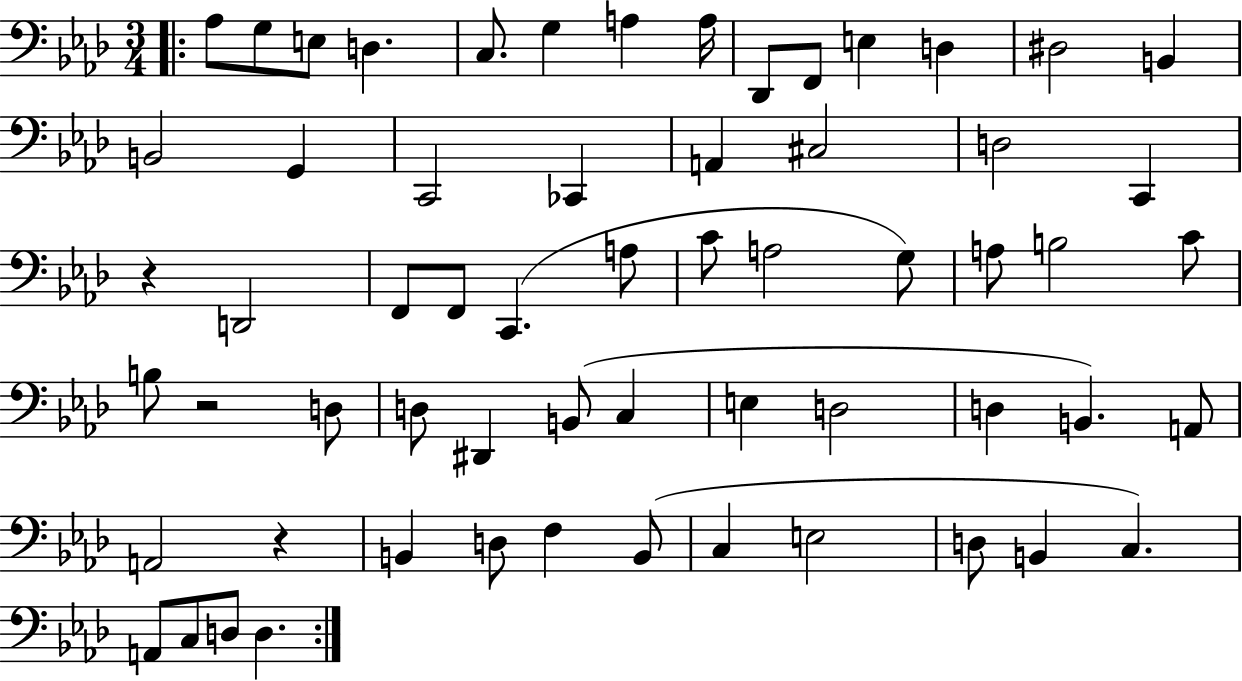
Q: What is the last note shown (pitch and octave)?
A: D3